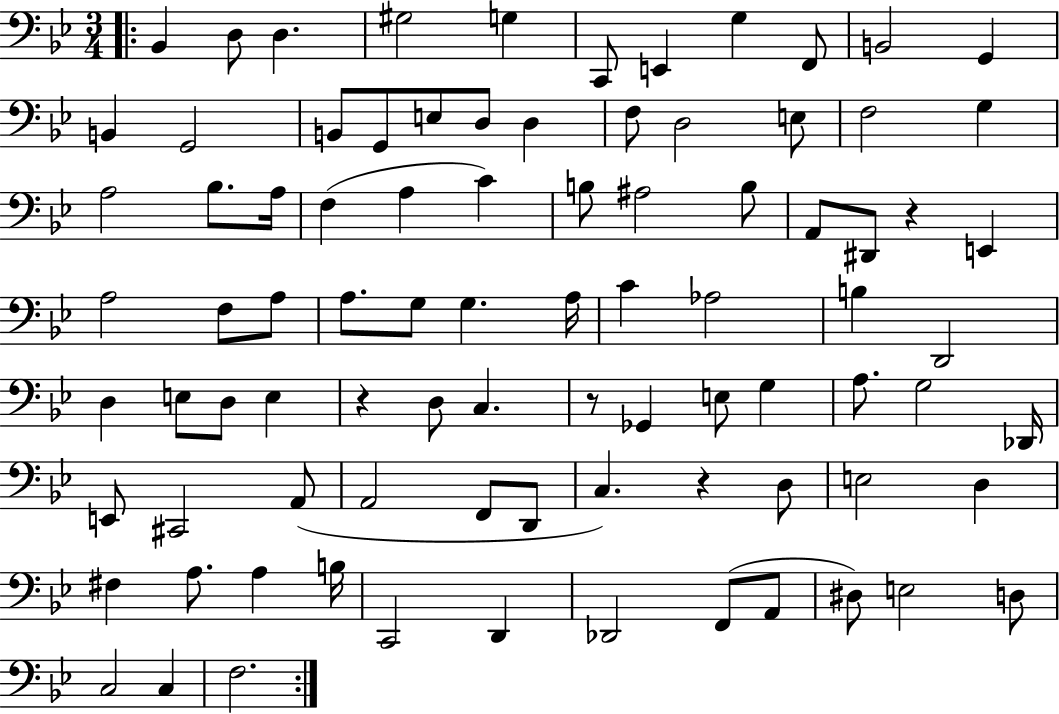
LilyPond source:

{
  \clef bass
  \numericTimeSignature
  \time 3/4
  \key bes \major
  \repeat volta 2 { \bar ".|:" bes,4 d8 d4. | gis2 g4 | c,8 e,4 g4 f,8 | b,2 g,4 | \break b,4 g,2 | b,8 g,8 e8 d8 d4 | f8 d2 e8 | f2 g4 | \break a2 bes8. a16 | f4( a4 c'4) | b8 ais2 b8 | a,8 dis,8 r4 e,4 | \break a2 f8 a8 | a8. g8 g4. a16 | c'4 aes2 | b4 d,2 | \break d4 e8 d8 e4 | r4 d8 c4. | r8 ges,4 e8 g4 | a8. g2 des,16 | \break e,8 cis,2 a,8( | a,2 f,8 d,8 | c4.) r4 d8 | e2 d4 | \break fis4 a8. a4 b16 | c,2 d,4 | des,2 f,8( a,8 | dis8) e2 d8 | \break c2 c4 | f2. | }
}